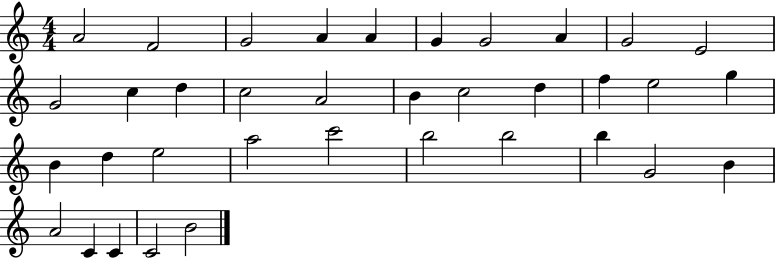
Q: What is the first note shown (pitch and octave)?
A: A4